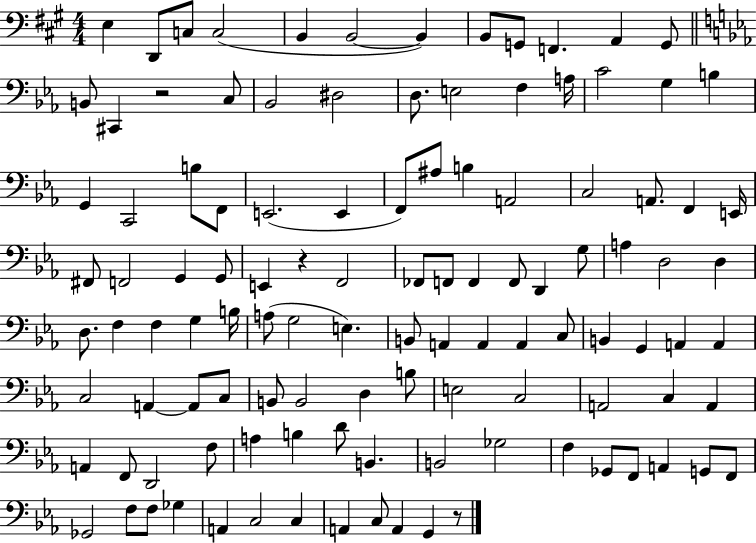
{
  \clef bass
  \numericTimeSignature
  \time 4/4
  \key a \major
  e4 d,8 c8 c2( | b,4 b,2~ b,4) | b,8 g,8 f,4. a,4 g,8 | \bar "||" \break \key ees \major b,8 cis,4 r2 c8 | bes,2 dis2 | d8. e2 f4 a16 | c'2 g4 b4 | \break g,4 c,2 b8 f,8 | e,2.( e,4 | f,8) ais8 b4 a,2 | c2 a,8. f,4 e,16 | \break fis,8 f,2 g,4 g,8 | e,4 r4 f,2 | fes,8 f,8 f,4 f,8 d,4 g8 | a4 d2 d4 | \break d8. f4 f4 g4 b16 | a8( g2 e4.) | b,8 a,4 a,4 a,4 c8 | b,4 g,4 a,4 a,4 | \break c2 a,4~ a,8 c8 | b,8 b,2 d4 b8 | e2 c2 | a,2 c4 a,4 | \break a,4 f,8 d,2 f8 | a4 b4 d'8 b,4. | b,2 ges2 | f4 ges,8 f,8 a,4 g,8 f,8 | \break ges,2 f8 f8 ges4 | a,4 c2 c4 | a,4 c8 a,4 g,4 r8 | \bar "|."
}